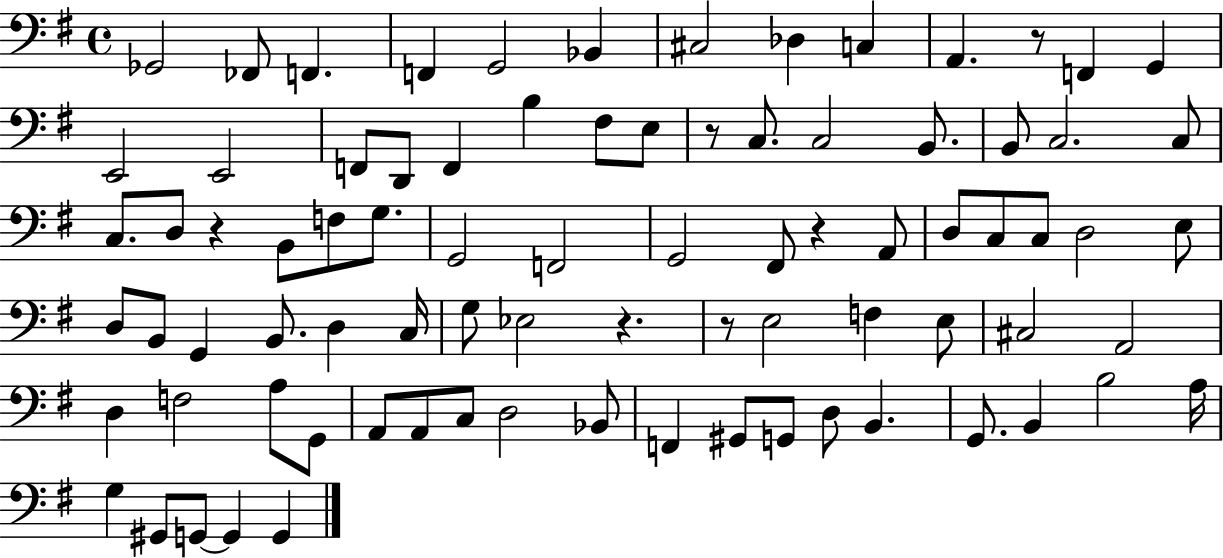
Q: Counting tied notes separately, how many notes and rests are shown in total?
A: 83